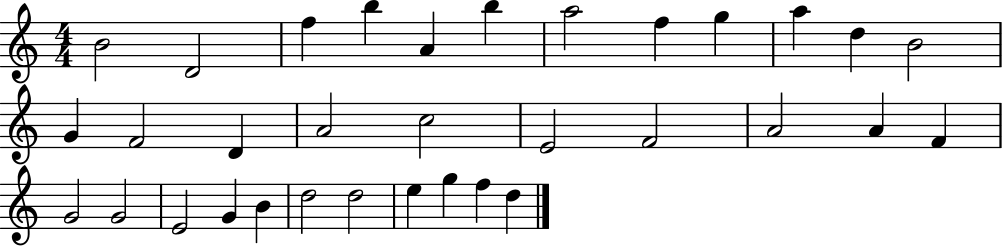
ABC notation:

X:1
T:
M:4/4
L:1/8
K:C
B4 D4 | f2 b2 A2 b2 | a4 f2 g2 | a2 d2 B4 |
G2 F4 D2 | A4 c4 | E4 F4 | A4 A2 F2 |
G4 G4 | E4 G2 B2 | d4 d4 | e2 g2 f2 d2 |]